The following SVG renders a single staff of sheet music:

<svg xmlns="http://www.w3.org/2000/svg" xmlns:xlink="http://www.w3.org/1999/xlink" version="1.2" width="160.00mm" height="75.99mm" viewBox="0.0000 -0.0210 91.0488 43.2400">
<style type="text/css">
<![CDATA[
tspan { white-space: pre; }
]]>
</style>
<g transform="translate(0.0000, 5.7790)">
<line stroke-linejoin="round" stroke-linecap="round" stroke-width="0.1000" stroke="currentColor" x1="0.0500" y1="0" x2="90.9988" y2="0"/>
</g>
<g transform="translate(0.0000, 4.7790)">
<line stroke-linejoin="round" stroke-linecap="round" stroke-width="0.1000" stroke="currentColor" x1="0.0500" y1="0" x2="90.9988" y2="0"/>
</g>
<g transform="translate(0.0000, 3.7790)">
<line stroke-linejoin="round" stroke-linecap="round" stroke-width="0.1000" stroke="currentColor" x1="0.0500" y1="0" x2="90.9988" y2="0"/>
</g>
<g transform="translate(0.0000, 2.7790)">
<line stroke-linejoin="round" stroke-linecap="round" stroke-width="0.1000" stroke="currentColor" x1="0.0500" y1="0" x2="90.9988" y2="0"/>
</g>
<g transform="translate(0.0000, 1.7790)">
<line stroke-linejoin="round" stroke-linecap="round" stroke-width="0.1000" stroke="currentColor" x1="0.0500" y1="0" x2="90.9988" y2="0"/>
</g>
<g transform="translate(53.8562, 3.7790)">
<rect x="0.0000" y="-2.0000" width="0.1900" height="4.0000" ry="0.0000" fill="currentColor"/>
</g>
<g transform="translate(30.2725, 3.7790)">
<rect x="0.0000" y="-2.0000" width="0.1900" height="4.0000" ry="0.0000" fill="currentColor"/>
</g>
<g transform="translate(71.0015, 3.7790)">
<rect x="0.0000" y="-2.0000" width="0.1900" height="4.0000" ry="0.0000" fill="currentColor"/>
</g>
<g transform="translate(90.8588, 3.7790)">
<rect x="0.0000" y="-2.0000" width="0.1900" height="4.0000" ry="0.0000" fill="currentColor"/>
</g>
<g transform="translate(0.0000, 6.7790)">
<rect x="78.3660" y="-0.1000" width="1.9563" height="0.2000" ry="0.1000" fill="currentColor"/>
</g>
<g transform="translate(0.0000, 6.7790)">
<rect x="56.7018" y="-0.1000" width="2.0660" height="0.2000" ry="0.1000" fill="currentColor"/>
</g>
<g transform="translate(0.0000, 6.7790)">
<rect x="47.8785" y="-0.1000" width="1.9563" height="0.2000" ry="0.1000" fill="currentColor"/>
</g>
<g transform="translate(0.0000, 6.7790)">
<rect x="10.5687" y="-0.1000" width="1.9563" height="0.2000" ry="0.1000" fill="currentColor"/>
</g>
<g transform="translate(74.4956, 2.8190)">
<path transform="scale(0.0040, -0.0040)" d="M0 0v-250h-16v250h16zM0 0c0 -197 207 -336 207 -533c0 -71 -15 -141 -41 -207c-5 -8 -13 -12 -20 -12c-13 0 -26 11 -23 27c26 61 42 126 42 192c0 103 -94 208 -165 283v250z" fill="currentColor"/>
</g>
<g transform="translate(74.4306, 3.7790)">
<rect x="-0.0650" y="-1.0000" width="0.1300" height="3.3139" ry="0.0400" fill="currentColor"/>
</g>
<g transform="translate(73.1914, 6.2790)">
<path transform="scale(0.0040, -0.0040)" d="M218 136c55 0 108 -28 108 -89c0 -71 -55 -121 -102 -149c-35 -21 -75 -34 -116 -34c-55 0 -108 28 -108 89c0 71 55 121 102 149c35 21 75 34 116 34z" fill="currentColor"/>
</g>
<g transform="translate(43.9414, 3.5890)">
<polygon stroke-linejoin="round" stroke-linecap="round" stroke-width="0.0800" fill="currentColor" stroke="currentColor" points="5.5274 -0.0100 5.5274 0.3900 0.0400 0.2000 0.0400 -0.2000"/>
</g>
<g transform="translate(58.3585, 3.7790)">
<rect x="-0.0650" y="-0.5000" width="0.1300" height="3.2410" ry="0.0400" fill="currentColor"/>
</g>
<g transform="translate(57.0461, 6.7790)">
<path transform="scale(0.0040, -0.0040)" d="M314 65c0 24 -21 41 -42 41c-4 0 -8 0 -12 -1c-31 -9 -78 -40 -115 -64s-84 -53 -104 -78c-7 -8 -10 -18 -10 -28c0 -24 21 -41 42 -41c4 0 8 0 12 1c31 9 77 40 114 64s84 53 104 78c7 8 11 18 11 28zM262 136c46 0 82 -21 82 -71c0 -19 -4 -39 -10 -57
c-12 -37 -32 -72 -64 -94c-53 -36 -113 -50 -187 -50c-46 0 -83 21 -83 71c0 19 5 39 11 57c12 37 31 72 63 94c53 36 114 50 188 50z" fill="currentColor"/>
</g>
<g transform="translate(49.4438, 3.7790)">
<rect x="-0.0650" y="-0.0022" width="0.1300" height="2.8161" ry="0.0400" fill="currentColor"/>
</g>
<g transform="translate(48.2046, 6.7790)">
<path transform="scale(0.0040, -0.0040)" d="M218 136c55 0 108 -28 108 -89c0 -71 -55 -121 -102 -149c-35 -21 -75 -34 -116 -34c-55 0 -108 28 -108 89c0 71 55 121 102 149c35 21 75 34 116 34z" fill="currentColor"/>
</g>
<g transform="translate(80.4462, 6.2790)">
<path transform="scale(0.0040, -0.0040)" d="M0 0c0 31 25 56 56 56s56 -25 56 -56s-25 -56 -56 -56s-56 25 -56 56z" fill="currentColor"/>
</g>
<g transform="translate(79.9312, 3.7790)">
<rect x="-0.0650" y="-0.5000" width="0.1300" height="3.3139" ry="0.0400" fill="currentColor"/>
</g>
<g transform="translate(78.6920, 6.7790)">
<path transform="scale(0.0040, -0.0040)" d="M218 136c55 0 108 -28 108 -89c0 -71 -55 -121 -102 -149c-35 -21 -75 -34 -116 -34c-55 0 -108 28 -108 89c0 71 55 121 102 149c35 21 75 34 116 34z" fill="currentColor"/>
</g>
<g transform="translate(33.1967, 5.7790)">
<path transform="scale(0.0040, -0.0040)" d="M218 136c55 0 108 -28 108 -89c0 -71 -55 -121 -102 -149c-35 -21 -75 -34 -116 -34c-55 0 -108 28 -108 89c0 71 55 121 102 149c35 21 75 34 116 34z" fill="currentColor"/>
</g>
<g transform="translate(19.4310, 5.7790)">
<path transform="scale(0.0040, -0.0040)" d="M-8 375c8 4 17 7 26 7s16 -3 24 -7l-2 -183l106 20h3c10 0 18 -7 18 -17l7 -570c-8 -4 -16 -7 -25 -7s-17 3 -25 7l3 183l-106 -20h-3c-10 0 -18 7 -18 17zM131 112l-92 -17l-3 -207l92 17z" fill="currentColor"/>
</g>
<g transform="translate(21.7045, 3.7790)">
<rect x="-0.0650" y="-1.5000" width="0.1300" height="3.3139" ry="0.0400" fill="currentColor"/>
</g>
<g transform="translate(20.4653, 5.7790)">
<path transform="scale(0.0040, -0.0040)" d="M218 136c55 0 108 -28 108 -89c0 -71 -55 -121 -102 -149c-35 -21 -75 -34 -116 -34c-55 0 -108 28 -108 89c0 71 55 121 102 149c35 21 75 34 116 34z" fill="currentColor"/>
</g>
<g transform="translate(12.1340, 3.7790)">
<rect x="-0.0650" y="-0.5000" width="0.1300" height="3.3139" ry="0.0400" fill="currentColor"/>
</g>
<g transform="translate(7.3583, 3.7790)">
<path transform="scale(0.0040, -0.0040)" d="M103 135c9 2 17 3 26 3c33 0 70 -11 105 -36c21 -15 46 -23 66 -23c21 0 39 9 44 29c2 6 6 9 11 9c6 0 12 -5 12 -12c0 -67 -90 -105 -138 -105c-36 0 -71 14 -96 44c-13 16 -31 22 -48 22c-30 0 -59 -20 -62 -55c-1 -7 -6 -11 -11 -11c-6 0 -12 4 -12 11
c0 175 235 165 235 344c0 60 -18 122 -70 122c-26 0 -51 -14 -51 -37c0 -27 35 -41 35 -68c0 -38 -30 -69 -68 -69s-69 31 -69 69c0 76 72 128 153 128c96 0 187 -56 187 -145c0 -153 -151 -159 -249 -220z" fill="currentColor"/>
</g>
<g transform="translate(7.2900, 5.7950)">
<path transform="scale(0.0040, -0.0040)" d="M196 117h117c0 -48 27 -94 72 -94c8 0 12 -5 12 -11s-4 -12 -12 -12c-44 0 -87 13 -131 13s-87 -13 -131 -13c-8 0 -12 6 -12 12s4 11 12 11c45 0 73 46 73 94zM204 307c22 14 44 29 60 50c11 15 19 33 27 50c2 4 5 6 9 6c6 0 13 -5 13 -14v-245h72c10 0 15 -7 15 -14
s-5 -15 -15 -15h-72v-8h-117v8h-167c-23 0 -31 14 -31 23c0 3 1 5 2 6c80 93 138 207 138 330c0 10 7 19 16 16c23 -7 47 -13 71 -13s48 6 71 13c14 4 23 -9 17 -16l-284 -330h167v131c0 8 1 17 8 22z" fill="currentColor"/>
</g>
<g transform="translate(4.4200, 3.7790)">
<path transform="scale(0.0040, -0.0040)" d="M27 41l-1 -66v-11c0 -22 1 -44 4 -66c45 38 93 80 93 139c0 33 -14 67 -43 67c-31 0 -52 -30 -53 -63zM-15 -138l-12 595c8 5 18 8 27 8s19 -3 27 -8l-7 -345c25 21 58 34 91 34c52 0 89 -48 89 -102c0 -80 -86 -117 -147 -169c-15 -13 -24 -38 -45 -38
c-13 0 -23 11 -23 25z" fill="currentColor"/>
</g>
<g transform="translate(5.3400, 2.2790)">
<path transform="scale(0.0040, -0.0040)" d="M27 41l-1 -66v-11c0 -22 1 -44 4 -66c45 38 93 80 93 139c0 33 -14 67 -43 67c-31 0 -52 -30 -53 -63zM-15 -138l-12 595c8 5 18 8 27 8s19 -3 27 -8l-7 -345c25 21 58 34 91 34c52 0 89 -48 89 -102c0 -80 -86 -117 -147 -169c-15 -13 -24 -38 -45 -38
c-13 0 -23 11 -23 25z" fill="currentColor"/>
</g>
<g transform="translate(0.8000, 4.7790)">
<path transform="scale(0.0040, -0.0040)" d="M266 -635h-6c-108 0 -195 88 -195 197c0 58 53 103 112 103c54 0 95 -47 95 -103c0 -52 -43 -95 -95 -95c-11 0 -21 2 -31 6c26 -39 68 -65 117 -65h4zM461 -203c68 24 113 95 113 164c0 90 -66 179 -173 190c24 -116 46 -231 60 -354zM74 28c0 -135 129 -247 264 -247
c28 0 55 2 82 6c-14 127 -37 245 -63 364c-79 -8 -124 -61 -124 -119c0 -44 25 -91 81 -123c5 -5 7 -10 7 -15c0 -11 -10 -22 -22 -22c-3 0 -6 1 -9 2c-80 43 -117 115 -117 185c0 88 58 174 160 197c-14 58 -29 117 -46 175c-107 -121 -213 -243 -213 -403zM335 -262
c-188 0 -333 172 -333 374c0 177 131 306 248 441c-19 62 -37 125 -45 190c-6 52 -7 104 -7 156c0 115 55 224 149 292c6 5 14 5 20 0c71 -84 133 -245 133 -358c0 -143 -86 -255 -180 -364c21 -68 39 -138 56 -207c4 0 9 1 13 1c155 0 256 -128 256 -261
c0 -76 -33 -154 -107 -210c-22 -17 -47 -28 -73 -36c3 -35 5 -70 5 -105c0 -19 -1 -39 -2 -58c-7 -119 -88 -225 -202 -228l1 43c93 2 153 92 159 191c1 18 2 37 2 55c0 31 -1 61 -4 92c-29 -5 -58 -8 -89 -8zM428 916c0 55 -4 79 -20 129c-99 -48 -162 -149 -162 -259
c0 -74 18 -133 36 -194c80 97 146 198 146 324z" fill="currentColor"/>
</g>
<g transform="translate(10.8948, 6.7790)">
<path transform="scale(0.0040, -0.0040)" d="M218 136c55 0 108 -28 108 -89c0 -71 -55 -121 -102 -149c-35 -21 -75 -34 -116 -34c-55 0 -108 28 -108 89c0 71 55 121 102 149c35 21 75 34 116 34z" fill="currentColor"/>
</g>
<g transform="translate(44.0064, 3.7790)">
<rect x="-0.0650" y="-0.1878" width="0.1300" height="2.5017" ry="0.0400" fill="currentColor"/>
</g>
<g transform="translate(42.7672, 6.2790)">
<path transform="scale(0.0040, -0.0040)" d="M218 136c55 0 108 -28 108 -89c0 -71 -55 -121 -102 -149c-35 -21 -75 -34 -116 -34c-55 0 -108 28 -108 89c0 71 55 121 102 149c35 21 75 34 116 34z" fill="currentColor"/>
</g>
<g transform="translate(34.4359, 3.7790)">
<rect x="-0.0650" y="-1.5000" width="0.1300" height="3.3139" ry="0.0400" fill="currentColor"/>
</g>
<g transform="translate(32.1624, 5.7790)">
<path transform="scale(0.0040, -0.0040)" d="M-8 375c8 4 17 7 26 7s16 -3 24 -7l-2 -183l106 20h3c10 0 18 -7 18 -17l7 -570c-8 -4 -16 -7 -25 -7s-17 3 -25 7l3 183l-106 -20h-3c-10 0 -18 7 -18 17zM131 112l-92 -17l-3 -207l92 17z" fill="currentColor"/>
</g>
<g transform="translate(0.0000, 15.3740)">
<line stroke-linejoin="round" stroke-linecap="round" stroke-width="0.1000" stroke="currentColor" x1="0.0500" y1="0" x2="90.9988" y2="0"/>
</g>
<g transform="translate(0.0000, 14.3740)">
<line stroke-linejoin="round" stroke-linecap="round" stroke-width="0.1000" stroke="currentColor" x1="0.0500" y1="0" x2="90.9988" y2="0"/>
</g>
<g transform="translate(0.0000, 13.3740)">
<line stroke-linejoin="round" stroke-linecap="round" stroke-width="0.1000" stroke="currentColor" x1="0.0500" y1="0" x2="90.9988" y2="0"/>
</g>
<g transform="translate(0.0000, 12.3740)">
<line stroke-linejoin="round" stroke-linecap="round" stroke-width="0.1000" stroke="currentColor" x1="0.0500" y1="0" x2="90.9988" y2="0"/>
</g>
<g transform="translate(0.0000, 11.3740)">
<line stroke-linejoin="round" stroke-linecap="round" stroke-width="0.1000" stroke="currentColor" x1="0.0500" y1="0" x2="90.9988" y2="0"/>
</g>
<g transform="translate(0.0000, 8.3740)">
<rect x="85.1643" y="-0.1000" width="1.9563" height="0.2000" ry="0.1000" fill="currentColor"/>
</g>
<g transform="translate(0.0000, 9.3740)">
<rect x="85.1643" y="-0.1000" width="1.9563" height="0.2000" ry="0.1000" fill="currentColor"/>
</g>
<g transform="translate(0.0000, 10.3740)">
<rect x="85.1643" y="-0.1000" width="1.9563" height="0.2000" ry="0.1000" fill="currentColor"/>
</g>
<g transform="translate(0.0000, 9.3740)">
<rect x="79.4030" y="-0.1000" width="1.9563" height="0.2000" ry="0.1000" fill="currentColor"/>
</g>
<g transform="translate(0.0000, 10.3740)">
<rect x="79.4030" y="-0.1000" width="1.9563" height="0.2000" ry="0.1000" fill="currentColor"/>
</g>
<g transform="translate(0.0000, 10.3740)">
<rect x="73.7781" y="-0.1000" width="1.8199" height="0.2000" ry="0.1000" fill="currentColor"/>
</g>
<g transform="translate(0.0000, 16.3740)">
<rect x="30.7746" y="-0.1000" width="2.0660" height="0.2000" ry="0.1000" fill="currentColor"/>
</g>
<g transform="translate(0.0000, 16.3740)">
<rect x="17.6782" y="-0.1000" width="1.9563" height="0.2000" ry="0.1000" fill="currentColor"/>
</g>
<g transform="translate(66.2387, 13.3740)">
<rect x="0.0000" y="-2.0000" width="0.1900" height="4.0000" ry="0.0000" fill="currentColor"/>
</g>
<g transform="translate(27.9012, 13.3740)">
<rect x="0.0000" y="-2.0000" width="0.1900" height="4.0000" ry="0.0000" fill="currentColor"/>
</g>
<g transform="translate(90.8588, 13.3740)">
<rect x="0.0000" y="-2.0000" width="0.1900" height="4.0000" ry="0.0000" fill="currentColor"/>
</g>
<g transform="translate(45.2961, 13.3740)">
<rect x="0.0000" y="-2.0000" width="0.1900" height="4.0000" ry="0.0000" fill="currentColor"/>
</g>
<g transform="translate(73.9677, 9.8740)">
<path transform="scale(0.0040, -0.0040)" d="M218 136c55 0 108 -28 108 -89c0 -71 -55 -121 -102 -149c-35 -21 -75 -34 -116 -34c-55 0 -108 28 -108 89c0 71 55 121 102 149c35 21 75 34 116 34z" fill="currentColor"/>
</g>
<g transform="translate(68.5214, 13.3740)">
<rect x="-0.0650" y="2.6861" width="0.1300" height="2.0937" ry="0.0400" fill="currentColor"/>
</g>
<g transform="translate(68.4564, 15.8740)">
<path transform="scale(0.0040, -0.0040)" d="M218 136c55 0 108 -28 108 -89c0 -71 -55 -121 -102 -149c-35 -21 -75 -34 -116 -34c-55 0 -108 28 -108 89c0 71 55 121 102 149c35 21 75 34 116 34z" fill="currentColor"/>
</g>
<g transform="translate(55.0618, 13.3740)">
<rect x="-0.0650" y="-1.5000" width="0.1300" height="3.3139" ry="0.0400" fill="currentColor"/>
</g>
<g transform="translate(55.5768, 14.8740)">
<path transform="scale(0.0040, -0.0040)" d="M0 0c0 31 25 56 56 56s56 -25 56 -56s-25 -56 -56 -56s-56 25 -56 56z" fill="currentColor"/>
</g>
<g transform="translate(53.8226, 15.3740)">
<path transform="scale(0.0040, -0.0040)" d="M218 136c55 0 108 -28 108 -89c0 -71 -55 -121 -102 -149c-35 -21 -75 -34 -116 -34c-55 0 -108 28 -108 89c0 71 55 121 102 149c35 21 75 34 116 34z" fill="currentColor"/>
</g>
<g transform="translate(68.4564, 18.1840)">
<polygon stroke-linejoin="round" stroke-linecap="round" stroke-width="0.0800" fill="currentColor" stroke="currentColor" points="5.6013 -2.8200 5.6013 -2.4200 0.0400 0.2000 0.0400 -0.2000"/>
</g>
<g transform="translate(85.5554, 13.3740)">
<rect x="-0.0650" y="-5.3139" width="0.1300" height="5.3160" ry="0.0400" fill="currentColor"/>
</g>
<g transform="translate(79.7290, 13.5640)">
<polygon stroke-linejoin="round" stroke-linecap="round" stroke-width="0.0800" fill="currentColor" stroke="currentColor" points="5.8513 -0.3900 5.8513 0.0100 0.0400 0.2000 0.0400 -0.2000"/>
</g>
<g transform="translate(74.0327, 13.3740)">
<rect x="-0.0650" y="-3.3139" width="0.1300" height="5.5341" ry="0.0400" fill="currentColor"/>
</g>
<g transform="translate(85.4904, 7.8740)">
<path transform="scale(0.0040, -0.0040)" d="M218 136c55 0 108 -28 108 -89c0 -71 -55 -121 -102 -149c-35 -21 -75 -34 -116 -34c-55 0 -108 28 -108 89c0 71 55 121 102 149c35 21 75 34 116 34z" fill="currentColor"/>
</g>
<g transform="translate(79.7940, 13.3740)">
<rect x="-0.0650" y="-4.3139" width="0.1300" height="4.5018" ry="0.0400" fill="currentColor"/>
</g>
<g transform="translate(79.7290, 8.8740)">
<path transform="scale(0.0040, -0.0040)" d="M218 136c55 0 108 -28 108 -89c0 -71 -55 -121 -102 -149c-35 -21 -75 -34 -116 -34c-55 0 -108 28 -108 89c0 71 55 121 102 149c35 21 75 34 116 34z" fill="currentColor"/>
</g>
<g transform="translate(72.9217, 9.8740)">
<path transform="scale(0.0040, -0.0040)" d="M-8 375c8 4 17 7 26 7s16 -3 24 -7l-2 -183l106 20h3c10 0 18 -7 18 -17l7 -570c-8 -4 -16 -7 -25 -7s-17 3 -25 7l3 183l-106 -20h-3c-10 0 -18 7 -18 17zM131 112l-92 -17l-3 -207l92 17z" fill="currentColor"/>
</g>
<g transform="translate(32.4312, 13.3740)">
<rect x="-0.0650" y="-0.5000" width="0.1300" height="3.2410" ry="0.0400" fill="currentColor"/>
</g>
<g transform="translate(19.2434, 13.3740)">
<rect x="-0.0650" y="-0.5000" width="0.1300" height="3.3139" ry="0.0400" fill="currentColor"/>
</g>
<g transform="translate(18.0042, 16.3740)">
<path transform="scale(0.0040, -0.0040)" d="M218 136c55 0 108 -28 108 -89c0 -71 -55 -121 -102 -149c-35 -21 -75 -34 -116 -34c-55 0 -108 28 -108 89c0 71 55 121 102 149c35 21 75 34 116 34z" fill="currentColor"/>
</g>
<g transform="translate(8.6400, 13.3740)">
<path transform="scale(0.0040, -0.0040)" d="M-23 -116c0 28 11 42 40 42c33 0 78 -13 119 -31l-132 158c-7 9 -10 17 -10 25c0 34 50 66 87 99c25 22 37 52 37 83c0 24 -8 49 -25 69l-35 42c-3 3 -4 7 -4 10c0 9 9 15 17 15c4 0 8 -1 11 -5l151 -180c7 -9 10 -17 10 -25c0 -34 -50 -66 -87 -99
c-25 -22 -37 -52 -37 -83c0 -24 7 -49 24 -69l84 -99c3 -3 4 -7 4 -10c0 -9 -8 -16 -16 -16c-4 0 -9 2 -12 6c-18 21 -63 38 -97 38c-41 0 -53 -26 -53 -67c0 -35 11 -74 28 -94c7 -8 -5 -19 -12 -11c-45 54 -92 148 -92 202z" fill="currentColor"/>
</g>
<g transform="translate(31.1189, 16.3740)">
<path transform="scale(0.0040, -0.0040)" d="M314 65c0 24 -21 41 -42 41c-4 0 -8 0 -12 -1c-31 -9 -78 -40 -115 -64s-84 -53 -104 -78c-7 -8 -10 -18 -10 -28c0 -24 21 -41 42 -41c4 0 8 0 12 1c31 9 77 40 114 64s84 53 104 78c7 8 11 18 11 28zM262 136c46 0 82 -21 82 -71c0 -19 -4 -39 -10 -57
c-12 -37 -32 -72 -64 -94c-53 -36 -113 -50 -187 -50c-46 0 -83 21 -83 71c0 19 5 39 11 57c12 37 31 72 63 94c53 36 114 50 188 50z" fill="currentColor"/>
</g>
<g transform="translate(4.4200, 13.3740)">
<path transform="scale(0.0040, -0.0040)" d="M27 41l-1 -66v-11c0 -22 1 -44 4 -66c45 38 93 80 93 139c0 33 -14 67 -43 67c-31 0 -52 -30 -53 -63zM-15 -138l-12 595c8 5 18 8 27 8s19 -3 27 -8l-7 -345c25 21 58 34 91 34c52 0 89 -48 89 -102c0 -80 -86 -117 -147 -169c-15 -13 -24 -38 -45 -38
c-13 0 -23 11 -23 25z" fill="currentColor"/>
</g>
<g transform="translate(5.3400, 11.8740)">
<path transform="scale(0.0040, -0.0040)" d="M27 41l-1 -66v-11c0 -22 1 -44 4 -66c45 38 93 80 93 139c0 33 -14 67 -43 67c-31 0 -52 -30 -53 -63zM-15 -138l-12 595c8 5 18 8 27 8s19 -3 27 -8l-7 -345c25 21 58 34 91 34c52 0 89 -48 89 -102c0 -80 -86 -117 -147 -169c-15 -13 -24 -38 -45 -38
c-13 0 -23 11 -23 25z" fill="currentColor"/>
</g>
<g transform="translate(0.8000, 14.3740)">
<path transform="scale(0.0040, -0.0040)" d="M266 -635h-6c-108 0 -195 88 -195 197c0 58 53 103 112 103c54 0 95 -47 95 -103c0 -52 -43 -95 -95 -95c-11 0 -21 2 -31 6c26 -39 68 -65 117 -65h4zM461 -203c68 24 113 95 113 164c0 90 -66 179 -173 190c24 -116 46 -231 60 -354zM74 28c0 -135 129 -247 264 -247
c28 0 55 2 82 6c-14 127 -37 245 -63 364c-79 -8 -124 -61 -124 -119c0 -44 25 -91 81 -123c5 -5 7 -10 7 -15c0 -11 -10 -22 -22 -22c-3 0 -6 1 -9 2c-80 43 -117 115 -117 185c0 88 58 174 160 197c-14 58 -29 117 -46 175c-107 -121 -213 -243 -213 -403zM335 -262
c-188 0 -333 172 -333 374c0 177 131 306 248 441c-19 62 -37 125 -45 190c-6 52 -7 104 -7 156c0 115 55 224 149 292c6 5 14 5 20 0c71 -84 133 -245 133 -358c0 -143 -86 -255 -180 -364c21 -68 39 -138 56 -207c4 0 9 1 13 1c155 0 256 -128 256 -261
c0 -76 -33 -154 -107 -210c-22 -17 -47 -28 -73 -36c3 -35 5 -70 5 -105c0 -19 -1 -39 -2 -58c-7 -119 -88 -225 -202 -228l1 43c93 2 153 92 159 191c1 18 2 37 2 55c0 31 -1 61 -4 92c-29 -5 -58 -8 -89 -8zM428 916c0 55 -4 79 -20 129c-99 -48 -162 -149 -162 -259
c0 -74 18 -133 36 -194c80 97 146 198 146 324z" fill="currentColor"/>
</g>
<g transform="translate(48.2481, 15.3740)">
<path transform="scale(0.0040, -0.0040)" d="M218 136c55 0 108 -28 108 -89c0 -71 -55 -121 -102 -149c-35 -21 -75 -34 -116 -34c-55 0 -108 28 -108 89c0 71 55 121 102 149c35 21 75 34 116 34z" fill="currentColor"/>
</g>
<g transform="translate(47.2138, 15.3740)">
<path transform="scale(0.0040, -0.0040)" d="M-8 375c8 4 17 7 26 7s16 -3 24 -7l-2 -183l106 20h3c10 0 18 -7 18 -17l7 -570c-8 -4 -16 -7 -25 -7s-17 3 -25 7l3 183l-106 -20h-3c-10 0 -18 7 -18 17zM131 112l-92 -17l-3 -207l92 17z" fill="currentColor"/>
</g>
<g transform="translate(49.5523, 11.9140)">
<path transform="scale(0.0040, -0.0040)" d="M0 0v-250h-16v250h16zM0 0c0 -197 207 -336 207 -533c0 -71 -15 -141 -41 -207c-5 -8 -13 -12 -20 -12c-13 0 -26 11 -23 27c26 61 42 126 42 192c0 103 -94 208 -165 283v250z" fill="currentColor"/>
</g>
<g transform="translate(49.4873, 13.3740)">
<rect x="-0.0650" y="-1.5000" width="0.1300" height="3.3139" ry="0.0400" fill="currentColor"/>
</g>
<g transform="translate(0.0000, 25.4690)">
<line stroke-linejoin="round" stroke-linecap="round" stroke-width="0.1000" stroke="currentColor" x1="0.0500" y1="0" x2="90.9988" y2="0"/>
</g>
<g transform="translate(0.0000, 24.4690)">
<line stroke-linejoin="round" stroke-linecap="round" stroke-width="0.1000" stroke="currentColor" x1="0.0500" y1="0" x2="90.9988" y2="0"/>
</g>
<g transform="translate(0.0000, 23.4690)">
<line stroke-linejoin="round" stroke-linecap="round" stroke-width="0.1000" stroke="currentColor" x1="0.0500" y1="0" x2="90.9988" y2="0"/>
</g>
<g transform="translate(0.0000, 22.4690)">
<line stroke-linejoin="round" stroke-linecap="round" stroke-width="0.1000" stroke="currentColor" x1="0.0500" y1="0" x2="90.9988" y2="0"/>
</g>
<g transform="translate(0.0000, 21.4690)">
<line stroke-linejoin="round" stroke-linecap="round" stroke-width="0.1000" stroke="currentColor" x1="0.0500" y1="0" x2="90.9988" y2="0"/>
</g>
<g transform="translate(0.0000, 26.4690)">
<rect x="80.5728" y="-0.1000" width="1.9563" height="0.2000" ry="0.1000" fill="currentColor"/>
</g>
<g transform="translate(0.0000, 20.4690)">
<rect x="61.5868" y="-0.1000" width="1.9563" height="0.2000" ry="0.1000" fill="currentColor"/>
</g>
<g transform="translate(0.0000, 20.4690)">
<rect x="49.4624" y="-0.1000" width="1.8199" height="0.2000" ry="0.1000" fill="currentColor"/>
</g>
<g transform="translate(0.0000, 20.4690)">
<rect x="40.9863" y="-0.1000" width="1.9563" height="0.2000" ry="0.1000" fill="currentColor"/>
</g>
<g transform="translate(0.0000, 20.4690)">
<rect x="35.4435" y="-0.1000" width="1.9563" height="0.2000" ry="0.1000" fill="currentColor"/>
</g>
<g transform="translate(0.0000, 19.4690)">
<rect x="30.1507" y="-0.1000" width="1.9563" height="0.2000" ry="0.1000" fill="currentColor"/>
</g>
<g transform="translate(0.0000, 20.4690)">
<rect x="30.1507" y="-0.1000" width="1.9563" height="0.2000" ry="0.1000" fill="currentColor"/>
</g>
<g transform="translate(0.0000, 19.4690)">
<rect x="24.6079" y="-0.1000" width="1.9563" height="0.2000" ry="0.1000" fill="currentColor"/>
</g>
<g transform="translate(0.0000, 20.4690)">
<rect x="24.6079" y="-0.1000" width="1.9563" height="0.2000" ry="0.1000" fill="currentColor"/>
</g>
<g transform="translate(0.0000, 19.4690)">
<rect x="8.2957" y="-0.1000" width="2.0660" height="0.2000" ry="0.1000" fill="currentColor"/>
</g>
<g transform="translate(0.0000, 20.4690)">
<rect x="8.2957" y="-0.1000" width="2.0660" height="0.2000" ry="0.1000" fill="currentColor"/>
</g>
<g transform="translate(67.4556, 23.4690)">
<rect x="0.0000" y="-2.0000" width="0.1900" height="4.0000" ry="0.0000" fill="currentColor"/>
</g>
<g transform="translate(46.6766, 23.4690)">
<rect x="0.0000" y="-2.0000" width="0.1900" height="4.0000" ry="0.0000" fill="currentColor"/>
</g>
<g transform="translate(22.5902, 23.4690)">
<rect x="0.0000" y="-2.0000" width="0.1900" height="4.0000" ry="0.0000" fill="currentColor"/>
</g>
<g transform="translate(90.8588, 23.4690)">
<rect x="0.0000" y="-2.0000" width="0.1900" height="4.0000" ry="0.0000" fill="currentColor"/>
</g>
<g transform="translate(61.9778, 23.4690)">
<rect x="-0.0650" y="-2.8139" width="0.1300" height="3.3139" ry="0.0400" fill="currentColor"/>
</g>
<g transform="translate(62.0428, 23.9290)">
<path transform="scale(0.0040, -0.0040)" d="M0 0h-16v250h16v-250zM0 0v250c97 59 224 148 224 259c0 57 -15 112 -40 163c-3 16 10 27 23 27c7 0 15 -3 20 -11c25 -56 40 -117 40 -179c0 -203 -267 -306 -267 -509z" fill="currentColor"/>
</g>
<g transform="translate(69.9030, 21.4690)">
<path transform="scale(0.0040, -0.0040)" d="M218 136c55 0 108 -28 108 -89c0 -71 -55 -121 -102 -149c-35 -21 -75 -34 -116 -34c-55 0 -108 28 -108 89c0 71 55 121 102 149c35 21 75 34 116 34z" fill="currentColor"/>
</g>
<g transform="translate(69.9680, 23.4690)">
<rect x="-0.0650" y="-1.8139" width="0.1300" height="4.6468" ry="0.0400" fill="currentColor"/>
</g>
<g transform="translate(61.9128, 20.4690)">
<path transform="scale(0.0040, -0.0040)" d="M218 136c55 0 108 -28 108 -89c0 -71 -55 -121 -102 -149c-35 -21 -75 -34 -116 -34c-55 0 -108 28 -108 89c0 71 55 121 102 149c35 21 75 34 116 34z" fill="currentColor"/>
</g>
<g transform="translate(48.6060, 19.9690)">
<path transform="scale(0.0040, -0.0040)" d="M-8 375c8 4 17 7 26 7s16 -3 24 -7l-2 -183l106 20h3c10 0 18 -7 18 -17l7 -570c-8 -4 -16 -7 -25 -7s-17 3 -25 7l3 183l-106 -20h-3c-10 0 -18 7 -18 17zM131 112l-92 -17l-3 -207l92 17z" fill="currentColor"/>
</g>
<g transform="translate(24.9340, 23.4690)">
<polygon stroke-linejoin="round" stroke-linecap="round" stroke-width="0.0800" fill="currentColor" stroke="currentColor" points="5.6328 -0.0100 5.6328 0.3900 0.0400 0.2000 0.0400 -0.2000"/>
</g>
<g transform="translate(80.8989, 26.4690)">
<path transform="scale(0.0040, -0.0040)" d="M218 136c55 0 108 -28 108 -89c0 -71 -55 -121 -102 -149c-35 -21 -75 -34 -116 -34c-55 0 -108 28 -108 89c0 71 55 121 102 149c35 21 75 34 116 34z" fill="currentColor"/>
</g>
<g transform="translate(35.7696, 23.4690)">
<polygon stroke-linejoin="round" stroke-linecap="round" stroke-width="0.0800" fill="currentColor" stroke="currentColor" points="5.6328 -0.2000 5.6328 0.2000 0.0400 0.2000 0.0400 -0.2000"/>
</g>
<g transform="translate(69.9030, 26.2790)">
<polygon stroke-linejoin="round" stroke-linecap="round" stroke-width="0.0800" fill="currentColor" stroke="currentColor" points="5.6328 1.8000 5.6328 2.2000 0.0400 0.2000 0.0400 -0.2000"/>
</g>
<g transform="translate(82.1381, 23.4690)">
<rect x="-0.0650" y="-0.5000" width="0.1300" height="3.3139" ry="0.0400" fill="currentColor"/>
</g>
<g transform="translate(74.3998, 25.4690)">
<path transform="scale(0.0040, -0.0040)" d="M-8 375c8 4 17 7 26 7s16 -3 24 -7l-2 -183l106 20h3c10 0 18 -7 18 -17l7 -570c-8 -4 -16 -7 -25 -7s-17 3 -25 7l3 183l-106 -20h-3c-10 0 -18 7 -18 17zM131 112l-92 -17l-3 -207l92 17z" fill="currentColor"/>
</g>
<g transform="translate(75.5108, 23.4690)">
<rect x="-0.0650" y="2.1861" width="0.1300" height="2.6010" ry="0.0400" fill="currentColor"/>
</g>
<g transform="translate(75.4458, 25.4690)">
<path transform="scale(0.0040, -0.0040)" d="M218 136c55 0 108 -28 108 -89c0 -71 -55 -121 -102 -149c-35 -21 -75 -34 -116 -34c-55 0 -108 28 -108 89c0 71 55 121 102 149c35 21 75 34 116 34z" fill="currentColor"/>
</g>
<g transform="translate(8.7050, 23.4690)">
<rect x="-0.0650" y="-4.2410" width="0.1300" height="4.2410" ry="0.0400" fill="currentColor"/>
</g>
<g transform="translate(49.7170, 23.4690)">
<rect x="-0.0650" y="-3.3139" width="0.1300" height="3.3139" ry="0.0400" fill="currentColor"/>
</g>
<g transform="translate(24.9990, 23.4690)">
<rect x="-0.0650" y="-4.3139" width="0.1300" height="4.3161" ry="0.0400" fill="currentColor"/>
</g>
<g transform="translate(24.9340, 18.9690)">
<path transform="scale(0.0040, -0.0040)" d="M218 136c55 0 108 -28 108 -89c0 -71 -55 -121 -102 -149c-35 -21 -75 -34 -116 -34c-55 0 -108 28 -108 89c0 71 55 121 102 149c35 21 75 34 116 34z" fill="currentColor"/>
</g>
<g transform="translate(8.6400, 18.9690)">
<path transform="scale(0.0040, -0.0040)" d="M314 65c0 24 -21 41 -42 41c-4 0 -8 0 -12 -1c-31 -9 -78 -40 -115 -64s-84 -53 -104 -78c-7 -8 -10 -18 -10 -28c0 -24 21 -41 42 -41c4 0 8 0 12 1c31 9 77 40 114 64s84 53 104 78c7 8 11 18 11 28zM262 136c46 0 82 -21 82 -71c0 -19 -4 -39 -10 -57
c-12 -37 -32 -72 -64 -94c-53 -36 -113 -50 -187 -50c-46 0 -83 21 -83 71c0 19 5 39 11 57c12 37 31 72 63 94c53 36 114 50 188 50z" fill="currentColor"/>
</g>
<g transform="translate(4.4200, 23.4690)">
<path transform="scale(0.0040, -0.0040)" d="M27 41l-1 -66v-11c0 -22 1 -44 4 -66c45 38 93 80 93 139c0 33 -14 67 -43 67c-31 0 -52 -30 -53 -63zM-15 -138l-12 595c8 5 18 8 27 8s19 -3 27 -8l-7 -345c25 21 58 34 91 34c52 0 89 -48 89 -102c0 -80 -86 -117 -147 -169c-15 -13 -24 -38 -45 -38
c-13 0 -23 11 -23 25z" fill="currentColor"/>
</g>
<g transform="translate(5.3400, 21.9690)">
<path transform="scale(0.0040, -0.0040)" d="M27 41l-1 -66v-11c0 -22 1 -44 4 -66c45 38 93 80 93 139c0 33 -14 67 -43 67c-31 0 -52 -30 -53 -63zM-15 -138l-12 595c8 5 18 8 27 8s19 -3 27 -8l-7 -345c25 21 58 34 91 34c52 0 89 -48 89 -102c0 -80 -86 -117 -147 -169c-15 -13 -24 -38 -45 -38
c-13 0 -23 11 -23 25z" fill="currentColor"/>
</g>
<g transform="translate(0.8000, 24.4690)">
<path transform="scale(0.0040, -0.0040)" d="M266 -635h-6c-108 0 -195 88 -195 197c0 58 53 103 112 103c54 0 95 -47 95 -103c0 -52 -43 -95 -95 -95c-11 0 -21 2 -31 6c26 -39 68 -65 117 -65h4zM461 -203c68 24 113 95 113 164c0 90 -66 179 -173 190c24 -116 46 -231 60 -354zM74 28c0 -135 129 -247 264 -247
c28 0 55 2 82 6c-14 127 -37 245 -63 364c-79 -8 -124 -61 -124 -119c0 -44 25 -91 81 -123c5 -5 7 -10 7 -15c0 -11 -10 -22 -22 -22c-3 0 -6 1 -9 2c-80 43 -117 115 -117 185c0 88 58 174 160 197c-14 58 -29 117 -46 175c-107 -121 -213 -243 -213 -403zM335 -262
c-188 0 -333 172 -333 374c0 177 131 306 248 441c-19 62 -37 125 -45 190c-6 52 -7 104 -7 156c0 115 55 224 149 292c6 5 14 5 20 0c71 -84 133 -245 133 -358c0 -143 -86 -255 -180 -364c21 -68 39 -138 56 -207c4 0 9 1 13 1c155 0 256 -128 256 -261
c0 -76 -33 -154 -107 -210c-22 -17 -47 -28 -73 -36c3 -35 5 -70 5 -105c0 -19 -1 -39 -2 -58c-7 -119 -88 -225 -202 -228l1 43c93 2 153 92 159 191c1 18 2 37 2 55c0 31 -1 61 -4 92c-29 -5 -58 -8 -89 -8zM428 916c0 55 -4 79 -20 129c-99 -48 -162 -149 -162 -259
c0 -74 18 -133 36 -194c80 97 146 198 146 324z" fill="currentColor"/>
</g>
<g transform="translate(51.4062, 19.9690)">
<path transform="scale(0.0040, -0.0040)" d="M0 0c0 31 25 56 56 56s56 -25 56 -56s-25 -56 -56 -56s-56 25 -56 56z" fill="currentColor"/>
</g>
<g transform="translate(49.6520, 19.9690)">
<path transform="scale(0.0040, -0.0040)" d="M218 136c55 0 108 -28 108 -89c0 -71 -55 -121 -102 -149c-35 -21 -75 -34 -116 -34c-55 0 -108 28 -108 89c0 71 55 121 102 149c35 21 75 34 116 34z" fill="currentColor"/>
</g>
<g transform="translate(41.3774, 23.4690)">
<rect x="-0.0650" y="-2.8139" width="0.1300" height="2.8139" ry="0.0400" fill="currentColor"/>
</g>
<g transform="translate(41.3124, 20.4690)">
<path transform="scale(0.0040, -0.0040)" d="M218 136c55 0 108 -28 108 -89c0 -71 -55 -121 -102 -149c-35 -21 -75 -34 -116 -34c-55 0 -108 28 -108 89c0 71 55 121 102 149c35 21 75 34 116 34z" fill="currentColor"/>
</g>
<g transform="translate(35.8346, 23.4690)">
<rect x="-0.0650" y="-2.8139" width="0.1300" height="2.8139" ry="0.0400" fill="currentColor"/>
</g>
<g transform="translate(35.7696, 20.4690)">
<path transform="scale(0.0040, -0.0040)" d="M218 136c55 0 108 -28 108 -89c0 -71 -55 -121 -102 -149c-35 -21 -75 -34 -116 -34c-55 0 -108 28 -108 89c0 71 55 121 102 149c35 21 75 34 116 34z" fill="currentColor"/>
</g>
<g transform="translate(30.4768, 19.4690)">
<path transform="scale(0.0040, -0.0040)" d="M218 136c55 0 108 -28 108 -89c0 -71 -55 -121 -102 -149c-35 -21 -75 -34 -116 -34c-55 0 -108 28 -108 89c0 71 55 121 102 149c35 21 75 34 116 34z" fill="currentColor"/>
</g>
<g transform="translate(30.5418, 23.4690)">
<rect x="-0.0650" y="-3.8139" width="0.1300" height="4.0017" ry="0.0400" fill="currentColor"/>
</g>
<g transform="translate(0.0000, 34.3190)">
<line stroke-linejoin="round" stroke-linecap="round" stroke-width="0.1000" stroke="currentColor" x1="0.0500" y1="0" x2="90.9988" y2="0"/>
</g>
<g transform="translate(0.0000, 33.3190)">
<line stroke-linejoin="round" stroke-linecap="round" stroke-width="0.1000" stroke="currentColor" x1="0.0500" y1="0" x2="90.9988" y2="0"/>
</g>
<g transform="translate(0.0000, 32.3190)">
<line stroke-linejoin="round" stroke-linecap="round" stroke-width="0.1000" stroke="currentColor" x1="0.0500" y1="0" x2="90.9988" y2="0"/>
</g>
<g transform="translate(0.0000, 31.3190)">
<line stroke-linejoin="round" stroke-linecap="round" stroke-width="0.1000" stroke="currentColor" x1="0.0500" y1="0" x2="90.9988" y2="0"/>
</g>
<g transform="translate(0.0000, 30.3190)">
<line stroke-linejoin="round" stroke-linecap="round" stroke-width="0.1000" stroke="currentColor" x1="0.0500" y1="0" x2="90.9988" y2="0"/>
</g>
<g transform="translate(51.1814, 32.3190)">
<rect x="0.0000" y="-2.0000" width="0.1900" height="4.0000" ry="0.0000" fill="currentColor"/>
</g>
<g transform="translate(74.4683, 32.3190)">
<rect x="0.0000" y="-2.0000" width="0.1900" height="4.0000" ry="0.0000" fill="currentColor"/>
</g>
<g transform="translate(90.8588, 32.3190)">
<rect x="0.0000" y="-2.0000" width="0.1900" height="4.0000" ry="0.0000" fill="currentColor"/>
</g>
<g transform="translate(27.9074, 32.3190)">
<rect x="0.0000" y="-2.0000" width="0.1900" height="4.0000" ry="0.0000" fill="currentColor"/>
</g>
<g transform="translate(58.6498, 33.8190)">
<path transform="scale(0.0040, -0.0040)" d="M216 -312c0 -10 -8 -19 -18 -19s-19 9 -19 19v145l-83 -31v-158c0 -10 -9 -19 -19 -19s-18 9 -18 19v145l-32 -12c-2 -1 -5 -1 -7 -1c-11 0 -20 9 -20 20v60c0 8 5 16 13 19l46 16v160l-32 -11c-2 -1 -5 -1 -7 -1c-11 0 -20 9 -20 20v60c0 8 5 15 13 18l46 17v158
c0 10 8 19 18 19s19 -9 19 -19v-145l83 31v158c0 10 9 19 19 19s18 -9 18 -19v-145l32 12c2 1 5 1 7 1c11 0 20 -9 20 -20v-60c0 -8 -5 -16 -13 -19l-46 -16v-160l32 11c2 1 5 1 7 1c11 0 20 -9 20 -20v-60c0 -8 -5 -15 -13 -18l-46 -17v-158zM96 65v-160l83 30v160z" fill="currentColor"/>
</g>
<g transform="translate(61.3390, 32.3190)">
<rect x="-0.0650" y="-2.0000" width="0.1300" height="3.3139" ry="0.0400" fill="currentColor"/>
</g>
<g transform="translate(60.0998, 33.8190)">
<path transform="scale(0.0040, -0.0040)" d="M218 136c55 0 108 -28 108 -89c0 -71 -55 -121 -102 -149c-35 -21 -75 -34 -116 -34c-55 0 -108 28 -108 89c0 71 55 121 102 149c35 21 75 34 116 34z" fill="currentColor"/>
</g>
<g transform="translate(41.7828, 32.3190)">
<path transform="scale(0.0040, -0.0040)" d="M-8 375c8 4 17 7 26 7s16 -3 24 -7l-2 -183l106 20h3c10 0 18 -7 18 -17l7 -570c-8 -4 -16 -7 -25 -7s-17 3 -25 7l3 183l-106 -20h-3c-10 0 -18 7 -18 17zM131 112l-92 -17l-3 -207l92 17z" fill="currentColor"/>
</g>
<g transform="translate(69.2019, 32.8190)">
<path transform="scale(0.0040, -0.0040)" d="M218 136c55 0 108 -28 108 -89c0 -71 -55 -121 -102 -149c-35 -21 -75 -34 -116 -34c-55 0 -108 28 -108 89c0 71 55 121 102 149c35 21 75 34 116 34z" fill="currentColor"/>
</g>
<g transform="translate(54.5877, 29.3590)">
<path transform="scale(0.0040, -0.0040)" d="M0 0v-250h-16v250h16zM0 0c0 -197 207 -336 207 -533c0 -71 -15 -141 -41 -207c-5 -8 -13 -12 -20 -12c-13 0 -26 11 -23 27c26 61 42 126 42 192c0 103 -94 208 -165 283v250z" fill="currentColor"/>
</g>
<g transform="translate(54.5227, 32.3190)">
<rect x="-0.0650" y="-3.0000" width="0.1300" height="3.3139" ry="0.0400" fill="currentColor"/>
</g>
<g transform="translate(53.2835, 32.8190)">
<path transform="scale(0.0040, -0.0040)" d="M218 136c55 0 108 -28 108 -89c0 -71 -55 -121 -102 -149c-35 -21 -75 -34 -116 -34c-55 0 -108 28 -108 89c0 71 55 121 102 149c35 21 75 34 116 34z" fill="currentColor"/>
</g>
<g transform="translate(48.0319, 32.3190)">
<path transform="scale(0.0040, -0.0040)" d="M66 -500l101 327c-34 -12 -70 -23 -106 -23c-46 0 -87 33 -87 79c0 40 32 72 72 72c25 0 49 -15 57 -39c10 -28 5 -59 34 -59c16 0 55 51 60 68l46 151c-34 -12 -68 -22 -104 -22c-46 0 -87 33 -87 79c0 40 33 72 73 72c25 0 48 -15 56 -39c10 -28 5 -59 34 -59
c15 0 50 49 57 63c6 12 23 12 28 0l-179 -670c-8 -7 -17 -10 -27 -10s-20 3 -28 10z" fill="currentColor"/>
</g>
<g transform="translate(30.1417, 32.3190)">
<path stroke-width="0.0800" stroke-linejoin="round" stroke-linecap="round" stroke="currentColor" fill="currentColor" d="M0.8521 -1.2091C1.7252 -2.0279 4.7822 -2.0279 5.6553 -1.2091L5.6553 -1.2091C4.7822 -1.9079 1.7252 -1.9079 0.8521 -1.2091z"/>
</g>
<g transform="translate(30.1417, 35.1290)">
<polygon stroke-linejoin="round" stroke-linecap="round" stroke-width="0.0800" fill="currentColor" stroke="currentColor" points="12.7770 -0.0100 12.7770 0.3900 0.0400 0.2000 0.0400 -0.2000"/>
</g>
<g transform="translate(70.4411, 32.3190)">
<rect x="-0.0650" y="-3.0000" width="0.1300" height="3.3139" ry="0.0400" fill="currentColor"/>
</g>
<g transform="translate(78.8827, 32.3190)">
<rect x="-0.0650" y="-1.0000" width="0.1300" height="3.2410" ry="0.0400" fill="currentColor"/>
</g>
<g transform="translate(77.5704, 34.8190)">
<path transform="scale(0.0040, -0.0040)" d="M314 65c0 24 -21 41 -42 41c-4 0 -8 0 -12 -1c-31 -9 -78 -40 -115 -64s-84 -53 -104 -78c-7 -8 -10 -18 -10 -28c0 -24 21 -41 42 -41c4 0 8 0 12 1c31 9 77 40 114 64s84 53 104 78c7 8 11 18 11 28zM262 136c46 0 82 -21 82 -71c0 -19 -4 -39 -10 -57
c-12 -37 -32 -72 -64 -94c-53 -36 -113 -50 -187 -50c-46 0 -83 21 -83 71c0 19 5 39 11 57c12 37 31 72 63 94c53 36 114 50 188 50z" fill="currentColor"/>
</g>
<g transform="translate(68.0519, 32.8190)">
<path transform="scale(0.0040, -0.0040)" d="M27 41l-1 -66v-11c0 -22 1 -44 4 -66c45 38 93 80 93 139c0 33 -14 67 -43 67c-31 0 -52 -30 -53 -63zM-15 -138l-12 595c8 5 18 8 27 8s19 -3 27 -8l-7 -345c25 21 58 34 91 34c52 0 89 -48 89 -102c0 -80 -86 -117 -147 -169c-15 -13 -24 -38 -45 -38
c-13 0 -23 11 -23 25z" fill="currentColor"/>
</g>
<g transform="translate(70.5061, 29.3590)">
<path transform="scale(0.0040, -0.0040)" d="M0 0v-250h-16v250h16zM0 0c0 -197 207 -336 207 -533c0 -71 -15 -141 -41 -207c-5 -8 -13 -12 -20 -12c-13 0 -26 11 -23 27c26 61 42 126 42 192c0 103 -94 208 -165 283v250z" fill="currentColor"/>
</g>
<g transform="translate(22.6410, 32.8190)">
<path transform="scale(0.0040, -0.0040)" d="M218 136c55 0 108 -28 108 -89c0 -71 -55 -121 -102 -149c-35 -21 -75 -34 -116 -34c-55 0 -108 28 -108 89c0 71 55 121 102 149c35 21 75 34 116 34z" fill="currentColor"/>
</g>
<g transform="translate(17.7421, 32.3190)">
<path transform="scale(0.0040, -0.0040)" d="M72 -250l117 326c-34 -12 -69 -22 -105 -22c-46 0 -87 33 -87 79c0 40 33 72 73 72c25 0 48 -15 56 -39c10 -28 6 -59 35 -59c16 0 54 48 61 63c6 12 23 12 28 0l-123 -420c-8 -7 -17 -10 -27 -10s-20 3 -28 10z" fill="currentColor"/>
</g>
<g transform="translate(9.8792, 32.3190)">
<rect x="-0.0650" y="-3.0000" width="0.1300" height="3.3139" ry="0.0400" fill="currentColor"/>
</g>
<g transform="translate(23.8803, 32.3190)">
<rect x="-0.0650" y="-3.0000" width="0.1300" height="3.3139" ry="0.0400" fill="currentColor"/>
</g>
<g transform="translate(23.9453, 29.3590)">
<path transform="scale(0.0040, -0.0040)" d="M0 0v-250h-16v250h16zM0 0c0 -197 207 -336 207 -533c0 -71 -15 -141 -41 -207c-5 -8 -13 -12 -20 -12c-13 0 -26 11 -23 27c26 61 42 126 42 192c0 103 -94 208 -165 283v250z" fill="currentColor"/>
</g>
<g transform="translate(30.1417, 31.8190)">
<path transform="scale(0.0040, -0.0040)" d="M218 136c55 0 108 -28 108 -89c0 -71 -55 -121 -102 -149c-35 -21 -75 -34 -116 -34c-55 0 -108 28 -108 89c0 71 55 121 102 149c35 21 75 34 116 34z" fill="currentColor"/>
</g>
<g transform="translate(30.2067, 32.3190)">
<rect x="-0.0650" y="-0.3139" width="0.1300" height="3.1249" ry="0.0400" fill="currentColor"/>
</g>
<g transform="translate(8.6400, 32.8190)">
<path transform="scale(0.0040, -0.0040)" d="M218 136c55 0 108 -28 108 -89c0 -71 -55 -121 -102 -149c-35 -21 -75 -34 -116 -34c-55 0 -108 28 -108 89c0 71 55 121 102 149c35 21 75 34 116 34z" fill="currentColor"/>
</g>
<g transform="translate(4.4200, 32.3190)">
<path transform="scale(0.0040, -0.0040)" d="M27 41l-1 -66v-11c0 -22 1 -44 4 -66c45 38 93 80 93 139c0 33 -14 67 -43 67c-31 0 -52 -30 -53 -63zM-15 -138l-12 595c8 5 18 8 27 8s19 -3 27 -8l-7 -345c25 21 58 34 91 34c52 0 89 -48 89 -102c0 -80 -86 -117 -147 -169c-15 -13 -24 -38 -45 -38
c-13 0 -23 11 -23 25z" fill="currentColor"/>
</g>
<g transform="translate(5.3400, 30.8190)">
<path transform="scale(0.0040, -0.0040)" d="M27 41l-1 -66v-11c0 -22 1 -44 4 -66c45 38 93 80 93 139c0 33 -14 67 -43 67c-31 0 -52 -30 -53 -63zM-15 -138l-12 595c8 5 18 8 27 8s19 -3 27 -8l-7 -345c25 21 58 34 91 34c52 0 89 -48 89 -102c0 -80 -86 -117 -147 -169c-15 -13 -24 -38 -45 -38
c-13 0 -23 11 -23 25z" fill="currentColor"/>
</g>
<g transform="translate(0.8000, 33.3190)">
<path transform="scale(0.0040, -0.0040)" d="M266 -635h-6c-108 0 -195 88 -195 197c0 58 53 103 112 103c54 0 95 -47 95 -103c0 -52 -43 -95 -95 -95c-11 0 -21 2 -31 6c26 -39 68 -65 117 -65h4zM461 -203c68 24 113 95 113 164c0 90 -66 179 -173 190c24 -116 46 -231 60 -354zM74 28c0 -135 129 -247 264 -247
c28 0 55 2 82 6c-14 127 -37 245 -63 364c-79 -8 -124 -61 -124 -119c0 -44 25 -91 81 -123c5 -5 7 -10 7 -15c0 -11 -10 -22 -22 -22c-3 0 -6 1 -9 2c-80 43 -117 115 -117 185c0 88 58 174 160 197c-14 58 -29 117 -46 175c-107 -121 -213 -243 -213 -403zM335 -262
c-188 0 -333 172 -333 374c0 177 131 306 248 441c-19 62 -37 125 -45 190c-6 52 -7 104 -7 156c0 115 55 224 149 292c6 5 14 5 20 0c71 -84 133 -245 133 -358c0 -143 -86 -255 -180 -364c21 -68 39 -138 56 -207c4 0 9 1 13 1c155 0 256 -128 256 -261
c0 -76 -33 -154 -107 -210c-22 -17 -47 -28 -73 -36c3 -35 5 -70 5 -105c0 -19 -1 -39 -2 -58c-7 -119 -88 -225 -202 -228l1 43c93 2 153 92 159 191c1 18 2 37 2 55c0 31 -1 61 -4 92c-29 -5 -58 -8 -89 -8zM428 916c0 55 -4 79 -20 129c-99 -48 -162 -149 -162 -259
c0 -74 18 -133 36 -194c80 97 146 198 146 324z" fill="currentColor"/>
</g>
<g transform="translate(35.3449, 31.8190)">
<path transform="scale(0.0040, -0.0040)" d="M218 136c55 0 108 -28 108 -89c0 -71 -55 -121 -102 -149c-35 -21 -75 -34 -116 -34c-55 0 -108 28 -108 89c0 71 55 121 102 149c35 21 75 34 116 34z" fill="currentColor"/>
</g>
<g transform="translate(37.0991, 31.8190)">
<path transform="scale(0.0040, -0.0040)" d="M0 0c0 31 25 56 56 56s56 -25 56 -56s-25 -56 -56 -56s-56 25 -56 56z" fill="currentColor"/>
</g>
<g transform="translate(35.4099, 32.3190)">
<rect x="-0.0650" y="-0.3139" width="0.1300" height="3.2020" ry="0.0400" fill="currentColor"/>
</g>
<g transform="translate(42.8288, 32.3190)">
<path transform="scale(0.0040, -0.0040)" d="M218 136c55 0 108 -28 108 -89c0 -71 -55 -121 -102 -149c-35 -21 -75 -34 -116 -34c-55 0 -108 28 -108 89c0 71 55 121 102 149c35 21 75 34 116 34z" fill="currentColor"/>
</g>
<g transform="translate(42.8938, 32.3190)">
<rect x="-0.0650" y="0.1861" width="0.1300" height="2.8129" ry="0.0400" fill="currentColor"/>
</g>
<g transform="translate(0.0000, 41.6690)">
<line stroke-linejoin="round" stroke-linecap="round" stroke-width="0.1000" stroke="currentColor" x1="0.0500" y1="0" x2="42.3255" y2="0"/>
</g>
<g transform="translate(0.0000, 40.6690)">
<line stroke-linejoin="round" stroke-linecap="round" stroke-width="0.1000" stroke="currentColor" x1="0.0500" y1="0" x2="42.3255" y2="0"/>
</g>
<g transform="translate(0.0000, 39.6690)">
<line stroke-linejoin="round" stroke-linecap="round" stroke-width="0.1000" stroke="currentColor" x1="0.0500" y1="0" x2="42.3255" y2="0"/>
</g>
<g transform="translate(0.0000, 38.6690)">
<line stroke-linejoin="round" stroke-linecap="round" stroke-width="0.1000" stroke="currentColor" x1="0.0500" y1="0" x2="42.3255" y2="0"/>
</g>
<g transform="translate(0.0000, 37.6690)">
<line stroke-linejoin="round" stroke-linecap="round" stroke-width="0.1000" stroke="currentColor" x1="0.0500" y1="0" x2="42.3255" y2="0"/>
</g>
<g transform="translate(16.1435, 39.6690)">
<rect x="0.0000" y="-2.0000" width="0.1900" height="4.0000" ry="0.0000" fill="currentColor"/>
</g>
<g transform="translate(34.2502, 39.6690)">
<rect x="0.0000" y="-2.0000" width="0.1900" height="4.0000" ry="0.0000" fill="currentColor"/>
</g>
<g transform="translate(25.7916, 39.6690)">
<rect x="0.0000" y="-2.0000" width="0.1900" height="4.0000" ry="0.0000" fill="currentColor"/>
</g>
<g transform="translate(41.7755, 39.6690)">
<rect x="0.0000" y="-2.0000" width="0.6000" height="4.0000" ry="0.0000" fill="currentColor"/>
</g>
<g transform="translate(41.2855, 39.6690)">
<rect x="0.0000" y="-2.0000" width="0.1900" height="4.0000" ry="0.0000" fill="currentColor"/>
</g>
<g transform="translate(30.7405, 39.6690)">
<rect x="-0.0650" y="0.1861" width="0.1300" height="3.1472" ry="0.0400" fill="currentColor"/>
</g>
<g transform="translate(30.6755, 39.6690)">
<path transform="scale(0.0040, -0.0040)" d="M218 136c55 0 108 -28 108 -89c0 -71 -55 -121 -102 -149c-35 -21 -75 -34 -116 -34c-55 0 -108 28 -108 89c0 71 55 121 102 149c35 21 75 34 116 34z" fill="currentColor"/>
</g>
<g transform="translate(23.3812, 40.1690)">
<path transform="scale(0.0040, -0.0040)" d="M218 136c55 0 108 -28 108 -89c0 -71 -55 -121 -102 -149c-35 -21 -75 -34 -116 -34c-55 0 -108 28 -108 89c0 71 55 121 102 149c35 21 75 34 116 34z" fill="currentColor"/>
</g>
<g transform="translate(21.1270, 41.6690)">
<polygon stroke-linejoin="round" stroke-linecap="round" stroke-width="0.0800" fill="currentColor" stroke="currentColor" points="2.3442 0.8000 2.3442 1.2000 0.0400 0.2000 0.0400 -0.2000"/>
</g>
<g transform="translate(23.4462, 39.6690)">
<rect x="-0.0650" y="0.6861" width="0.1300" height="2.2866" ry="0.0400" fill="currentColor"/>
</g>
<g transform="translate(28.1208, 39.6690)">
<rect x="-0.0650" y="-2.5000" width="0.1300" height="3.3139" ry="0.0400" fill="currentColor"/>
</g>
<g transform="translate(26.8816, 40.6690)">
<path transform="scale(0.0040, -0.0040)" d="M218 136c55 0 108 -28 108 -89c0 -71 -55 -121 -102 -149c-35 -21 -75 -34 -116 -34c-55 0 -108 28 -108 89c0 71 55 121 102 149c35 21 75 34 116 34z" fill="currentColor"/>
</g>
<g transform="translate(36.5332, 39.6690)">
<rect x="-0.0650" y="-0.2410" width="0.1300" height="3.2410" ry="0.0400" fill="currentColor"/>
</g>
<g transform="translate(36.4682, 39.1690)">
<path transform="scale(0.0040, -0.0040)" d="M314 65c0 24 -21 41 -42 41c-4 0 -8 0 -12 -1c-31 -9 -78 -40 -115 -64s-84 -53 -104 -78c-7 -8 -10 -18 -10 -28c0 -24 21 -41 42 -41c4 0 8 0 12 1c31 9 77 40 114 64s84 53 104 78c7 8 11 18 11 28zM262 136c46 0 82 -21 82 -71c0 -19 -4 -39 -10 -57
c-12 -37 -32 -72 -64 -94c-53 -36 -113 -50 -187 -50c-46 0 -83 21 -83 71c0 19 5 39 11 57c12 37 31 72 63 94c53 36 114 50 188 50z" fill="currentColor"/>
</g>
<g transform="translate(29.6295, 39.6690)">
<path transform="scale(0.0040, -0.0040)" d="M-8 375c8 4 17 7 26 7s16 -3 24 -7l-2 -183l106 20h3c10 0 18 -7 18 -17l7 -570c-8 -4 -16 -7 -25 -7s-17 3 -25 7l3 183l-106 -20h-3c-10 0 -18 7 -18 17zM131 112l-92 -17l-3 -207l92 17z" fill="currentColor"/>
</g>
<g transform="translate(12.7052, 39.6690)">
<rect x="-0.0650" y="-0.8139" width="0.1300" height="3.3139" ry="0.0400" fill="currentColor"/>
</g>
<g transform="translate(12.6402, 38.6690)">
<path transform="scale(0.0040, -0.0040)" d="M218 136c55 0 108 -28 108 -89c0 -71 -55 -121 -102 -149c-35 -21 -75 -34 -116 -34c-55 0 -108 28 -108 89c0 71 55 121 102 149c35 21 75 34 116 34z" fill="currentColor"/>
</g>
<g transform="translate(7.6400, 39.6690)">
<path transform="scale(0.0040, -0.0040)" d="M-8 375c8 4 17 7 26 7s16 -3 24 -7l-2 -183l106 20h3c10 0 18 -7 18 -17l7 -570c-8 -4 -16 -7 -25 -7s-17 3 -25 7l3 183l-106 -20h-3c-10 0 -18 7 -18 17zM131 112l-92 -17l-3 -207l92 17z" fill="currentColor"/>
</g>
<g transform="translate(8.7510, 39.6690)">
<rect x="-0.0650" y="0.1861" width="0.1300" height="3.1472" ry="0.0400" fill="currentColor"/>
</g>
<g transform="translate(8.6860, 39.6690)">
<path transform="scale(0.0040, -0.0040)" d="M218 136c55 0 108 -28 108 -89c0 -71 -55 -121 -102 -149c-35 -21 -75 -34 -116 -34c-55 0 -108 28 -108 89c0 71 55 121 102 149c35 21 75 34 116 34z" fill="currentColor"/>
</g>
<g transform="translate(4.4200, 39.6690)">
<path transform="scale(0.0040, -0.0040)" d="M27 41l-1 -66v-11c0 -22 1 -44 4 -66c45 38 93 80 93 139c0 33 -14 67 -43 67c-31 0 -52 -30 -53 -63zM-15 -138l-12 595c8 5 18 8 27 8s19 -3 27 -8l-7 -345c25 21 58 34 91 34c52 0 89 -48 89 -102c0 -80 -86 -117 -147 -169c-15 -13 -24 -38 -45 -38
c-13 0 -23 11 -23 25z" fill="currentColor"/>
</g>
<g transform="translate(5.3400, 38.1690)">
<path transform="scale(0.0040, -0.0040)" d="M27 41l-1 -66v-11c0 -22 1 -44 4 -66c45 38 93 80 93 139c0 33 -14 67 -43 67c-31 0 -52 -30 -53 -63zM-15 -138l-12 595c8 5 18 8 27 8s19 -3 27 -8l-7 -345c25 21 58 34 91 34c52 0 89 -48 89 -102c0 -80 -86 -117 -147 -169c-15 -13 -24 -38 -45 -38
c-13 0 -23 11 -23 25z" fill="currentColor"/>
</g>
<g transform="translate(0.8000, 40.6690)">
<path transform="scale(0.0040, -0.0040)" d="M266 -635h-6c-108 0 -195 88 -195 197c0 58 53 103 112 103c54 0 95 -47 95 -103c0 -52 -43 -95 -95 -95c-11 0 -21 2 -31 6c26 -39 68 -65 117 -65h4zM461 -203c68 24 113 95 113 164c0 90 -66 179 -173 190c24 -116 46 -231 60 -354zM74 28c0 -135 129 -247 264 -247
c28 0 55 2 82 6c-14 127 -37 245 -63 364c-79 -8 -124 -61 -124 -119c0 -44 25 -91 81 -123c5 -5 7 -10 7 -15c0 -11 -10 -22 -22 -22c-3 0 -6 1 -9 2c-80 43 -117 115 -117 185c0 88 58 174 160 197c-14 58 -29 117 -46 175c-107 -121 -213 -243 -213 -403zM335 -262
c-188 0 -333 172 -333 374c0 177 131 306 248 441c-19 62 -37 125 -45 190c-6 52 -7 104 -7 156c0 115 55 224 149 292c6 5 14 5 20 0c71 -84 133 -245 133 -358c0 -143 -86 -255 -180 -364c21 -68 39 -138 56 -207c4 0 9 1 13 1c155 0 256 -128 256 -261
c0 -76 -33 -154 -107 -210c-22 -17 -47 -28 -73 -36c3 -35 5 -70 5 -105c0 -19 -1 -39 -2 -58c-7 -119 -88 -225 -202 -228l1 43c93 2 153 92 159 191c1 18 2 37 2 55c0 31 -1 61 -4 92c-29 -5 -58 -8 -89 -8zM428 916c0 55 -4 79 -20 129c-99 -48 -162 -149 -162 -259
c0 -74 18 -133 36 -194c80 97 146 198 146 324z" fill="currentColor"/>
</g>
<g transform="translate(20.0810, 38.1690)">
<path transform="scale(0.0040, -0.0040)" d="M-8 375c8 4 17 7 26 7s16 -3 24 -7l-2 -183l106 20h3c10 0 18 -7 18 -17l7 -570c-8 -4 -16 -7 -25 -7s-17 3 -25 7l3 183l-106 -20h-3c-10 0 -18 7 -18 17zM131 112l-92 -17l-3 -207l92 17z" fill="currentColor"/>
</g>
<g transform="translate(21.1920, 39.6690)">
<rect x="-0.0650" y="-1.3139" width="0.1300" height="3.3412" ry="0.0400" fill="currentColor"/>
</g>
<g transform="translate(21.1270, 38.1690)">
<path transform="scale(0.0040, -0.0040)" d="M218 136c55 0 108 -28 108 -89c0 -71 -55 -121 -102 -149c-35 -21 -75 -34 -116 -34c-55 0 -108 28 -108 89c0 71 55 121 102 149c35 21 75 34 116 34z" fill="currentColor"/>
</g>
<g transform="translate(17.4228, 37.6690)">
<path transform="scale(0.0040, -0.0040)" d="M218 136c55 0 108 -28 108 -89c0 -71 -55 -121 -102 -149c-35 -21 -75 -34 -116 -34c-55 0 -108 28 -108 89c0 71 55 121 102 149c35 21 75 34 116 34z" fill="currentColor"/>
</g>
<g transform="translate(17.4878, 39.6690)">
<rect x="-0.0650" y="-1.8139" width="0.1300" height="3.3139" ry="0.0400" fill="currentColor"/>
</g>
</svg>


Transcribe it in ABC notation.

X:1
T:
M:2/4
L:1/8
K:Bb
C2 =E2 | =E2 D C | C4 | D C3 |
z2 C2 | C4 | =E =E3 | D =b d' f' |
d'4 | d' c' a a | =b3 a | f =E C2 |
A2 z A | c- c3/2 =B z/2 | A ^F2 _A | D4 |
=B2 d2 | f2 =e A | G2 =B2 | c4 |]